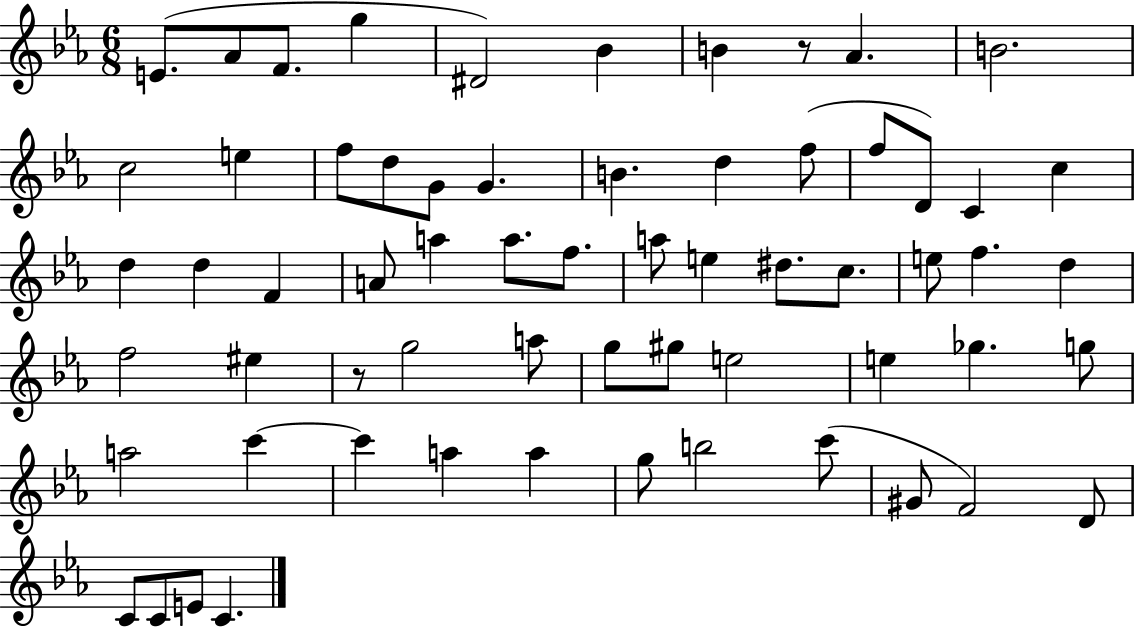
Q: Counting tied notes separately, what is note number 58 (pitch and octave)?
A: C4